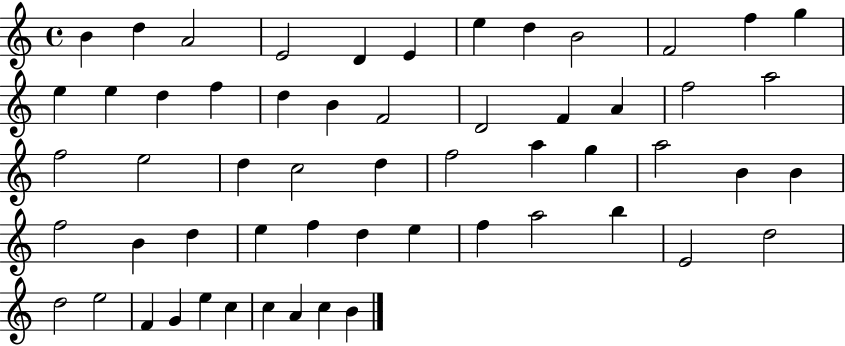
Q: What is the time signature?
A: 4/4